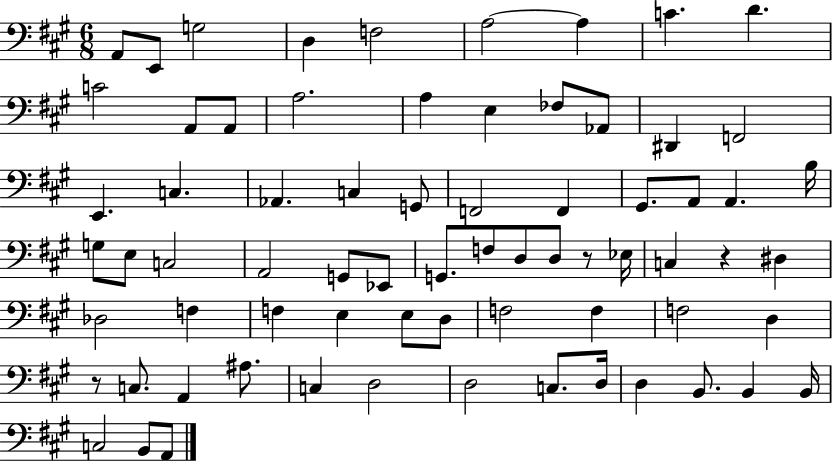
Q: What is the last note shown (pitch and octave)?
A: A2